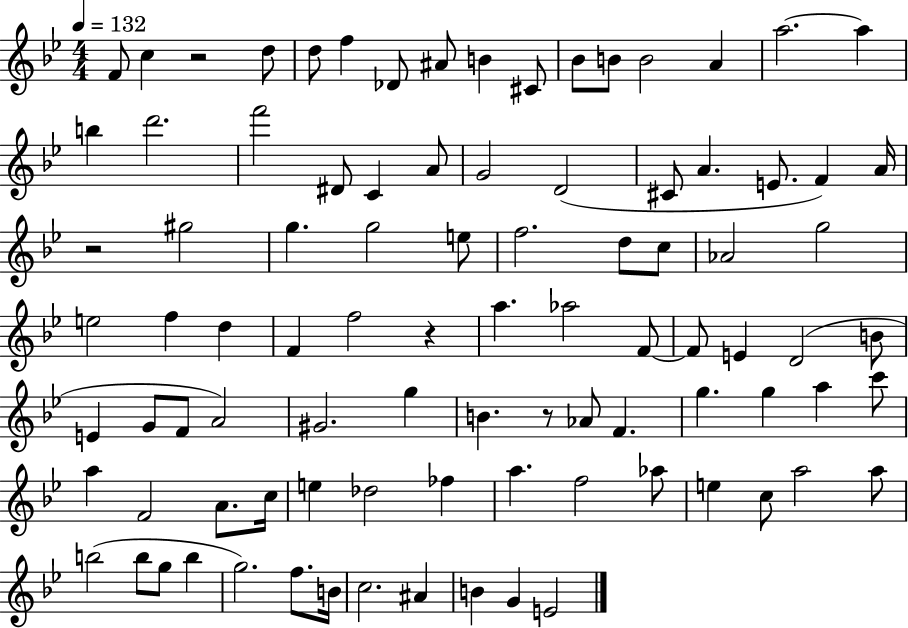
X:1
T:
M:4/4
L:1/8
Q:1/4=132
K:Bb
F c2 z4 d | d f2 _D ^A =B2 ^C | B =B =B4 A2 | a6- a2 |
=b2 d'6 | f'4 ^D C2 A | G4 (D4 | ^C A3 =E3/2 F2) A/2 |
z4 ^g4 | g3 g4 =e | f6 d c | _A4 g4 |
=e4 f2 d2 | F2 f4 z2 | a3 _a4 F- | F =E2 (D4 =B |
=E2 G F A4) | ^G6 =g2 | =B3 z _A F3 | g3 g2 a2 c' |
a2 F4 A3/2 c/2 | =e2 _d4 _f2 | a3 f4 _a | =e2 c a4 a |
(=b4 =b g =b2 | g6) f3/2 =B/2 | c6 ^A2 | =B2 G2 =E4 |]